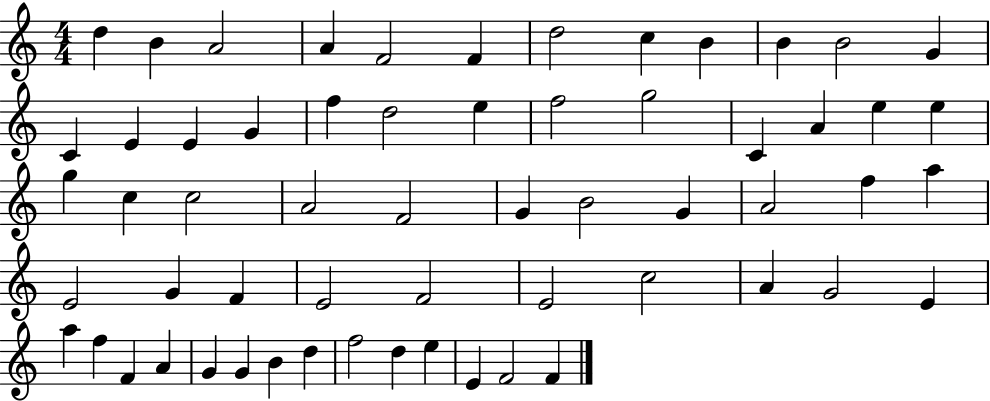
X:1
T:
M:4/4
L:1/8
K:C
d2 B2 A4 | A2 F4 F2 | d4 c2 B2 | B2 B4 G2 |
C2 E2 E2 G2 | f2 d4 e2 | f4 g4 | C2 A2 e2 e2 |
g2 c2 c4 | A4 F4 | G2 B4 G2 | A4 f2 a2 |
E4 G2 F2 | E4 F4 | E4 c4 | A2 G4 E2 |
a2 f2 F2 A2 | G2 G2 B2 d2 | f4 d2 e2 | E2 F4 F2 |]